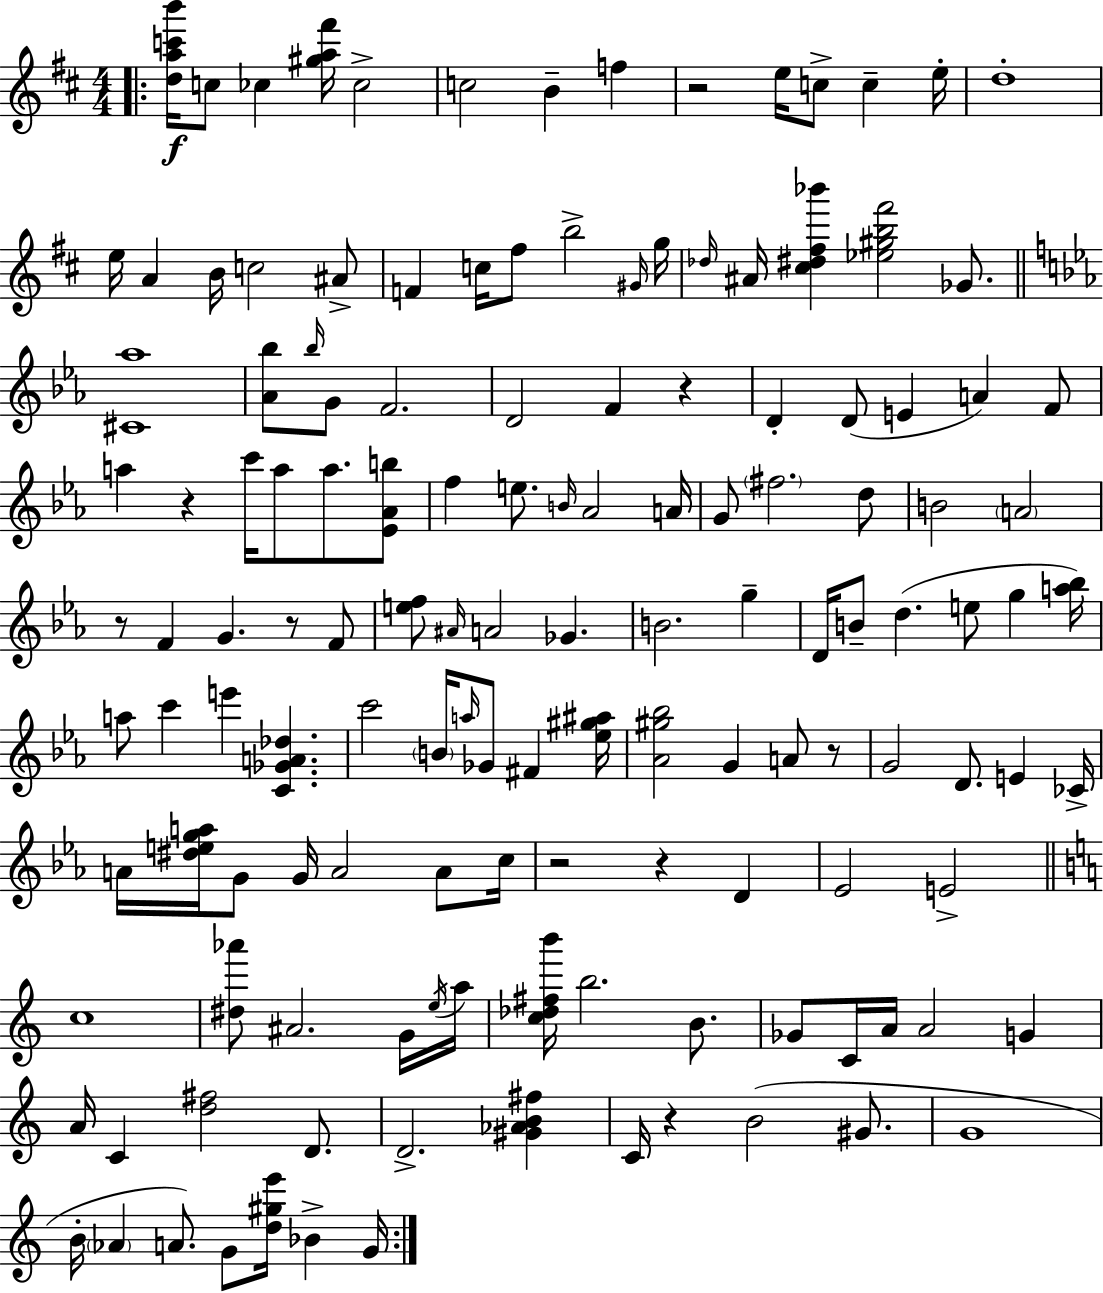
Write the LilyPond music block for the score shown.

{
  \clef treble
  \numericTimeSignature
  \time 4/4
  \key d \major
  \repeat volta 2 { \bar ".|:" <d'' a'' c''' b'''>16\f c''8 ces''4 <gis'' a'' fis'''>16 ces''2-> | c''2 b'4-- f''4 | r2 e''16 c''8-> c''4-- e''16-. | d''1-. | \break e''16 a'4 b'16 c''2 ais'8-> | f'4 c''16 fis''8 b''2-> \grace { gis'16 } g''16 | \grace { des''16 } ais'16 <cis'' dis'' fis'' bes'''>4 <ees'' gis'' b'' fis'''>2 ges'8. | \bar "||" \break \key c \minor <cis' aes''>1 | <aes' bes''>8 \grace { bes''16 } g'8 f'2. | d'2 f'4 r4 | d'4-. d'8( e'4 a'4) f'8 | \break a''4 r4 c'''16 a''8 a''8. <ees' aes' b''>8 | f''4 e''8. \grace { b'16 } aes'2 a'16 | g'8 \parenthesize fis''2. d''8 | b'2 \parenthesize a'2 | \break r8 f'4 g'4. r8 f'8 | <e'' f''>8 \grace { ais'16 } a'2 ges'4. | b'2. g''4-- | d'16 b'8-- d''4.( e''8 g''4 <a'' bes''>16) | \break a''8 c'''4 e'''4 <c' ges' a' des''>4. | c'''2 \parenthesize b'16 \grace { a''16 } ges'8 fis'4 <ees'' gis'' ais''>16 | <aes' gis'' bes''>2 g'4 a'8 r8 | g'2 d'8. e'4 ces'16-> | \break a'16 <dis'' e'' g'' a''>16 g'8 g'16 a'2 a'8 c''16 | r2 r4 d'4 | ees'2 e'2-> | \bar "||" \break \key c \major c''1 | <dis'' aes'''>8 ais'2. g'16 \acciaccatura { e''16 } a''16 | <c'' des'' fis'' b'''>16 b''2. b'8. | ges'8 c'16 a'16 a'2 g'4 | \break a'16 c'4 <d'' fis''>2 d'8. | d'2.-> <gis' aes' b' fis''>4 | c'16 r4 b'2( gis'8. | g'1 | \break b'16-. \parenthesize aes'4 a'8.) g'8 <d'' gis'' e'''>16 bes'4-> g'16 | }
}